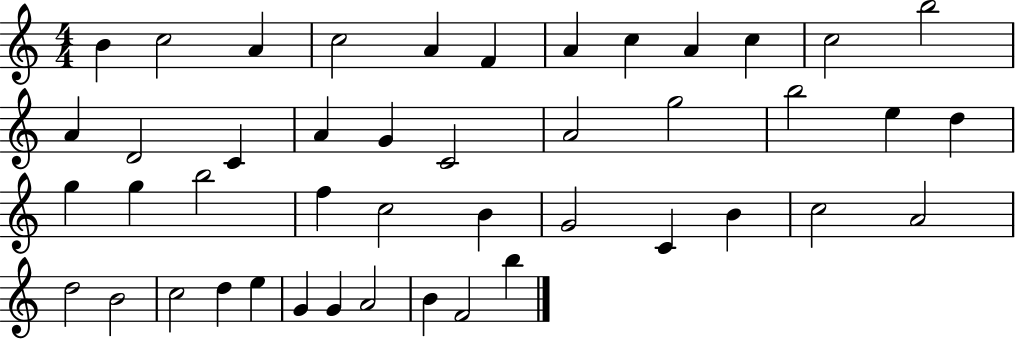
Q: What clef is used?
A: treble